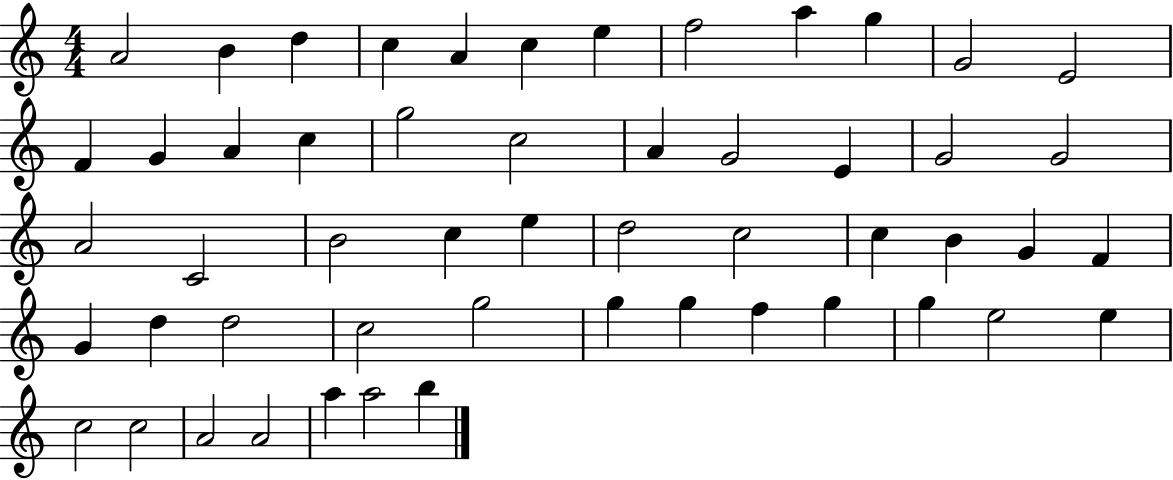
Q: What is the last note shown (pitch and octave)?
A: B5